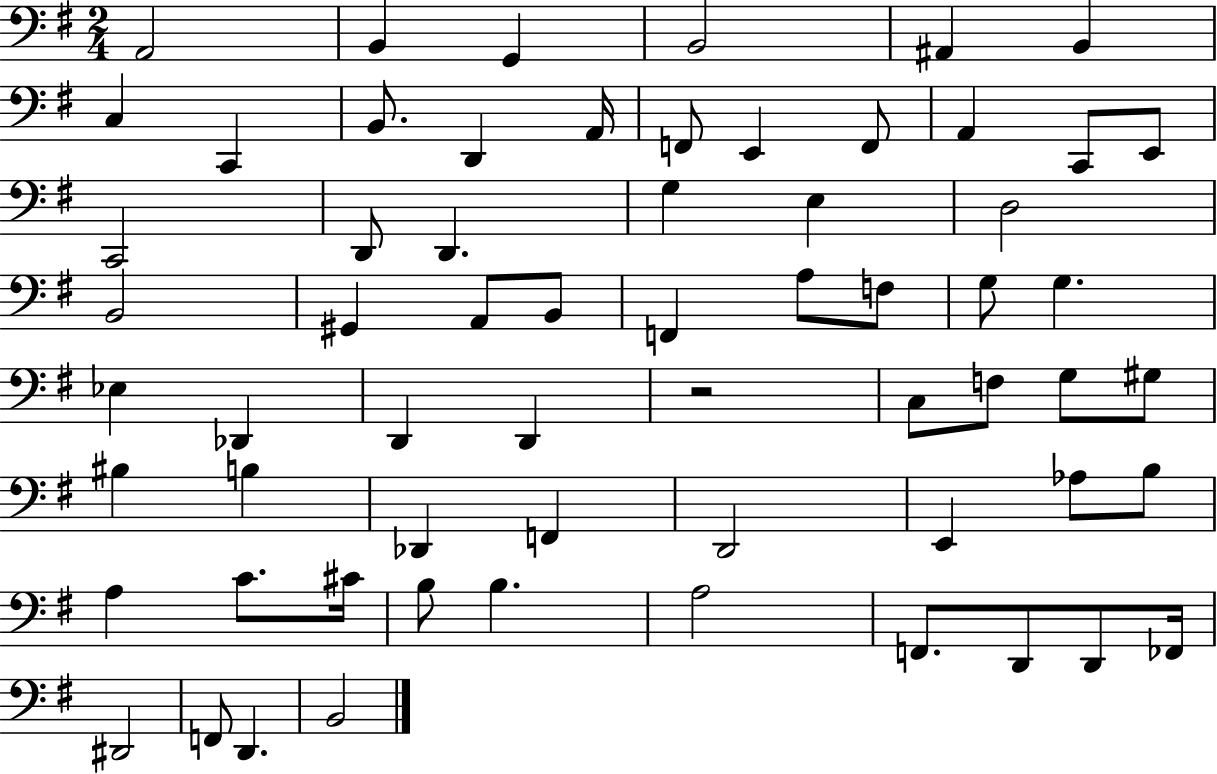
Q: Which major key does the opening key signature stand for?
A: G major